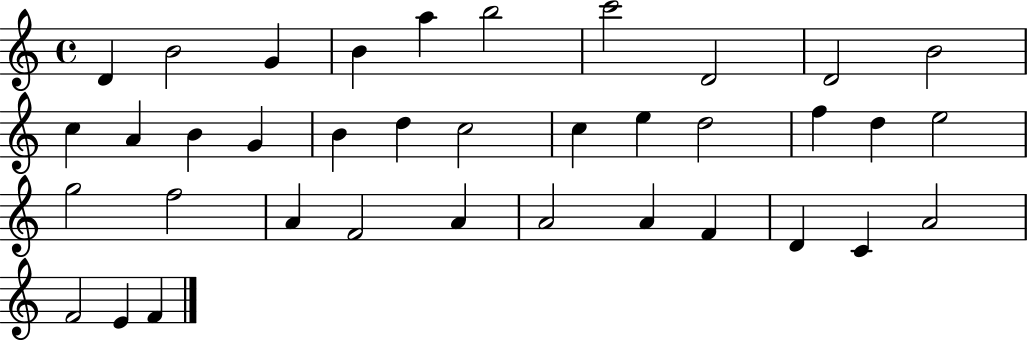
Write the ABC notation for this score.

X:1
T:
M:C
L:1/8
K:C
D2 B4 G2 | B2 a2 b4 | c'4 D4 | D4 B4 |
c2 A2 B2 G2 | B2 d2 c4 | c2 e2 d4 | f2 d2 e4 |
g4 f4 | A2 F4 A2 | A4 A2 F2 | D2 C2 A4 |
F4 E2 F2 |]